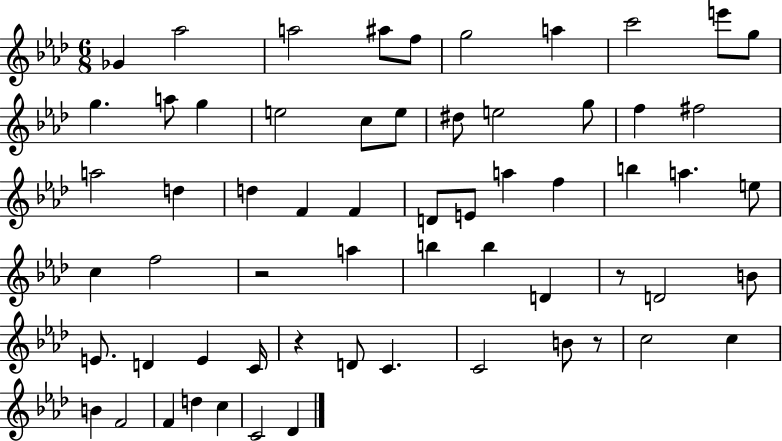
Gb4/q Ab5/h A5/h A#5/e F5/e G5/h A5/q C6/h E6/e G5/e G5/q. A5/e G5/q E5/h C5/e E5/e D#5/e E5/h G5/e F5/q F#5/h A5/h D5/q D5/q F4/q F4/q D4/e E4/e A5/q F5/q B5/q A5/q. E5/e C5/q F5/h R/h A5/q B5/q B5/q D4/q R/e D4/h B4/e E4/e. D4/q E4/q C4/s R/q D4/e C4/q. C4/h B4/e R/e C5/h C5/q B4/q F4/h F4/q D5/q C5/q C4/h Db4/q